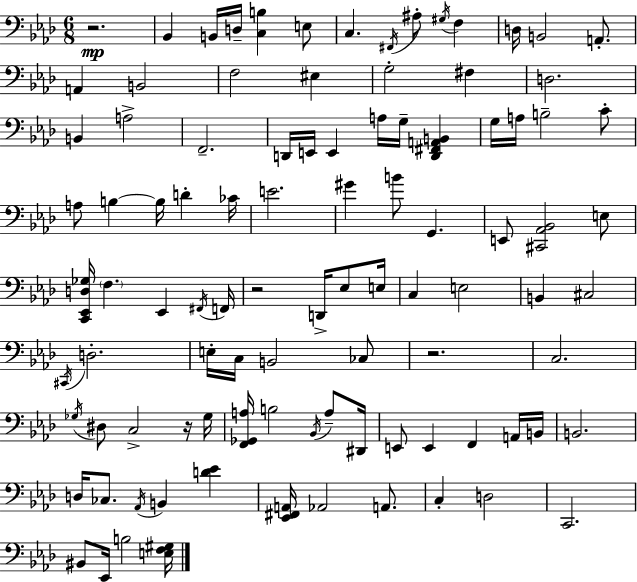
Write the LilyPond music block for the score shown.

{
  \clef bass
  \numericTimeSignature
  \time 6/8
  \key aes \major
  r2.\mp | bes,4 b,16 d16-- <c b>4 e8 | c4. \acciaccatura { fis,16 } ais8-. \acciaccatura { gis16 } f4 | d16 b,2 a,8.-. | \break a,4 b,2 | f2 eis4 | g2-. fis4 | d2. | \break b,4 a2-> | f,2.-- | d,16 e,16 e,4 a16 g16-- <d, fis, a, b,>4 | g16 a16 b2-- c'8-. | \break a8 b4~ b16 d'4-. ces'16 | e'2. | gis'4 b'8 g,4. | e,8 <cis, aes, bes,>2 e8 | \break <c, ees, d ges>16 \parenthesize f4. ees,4 \acciaccatura { fis,16 } f,16 | r2 d,16-> ees8 e16 | c4 e2 | b,4 cis2 | \break \acciaccatura { cis,16 } d2.-. | e16-. c16 b,2 ces8 | r2. | c2. | \break \acciaccatura { ges16 } dis8 c2-> r16 ges16 | <f, ges, a>16 b2 \acciaccatura { bes,16 } a8-- dis,16 | e,8 e,4 f,4 a,16 b,16 | b,2. | \break d16 ces8. \acciaccatura { aes,16 } b,4 <d' ees'>4 | <ees, fis, a,>16 aes,2 a,8. | c4-. d2 | c,2. | \break bis,8 ees,16 b2 <e f gis>16 | \bar "|."
}